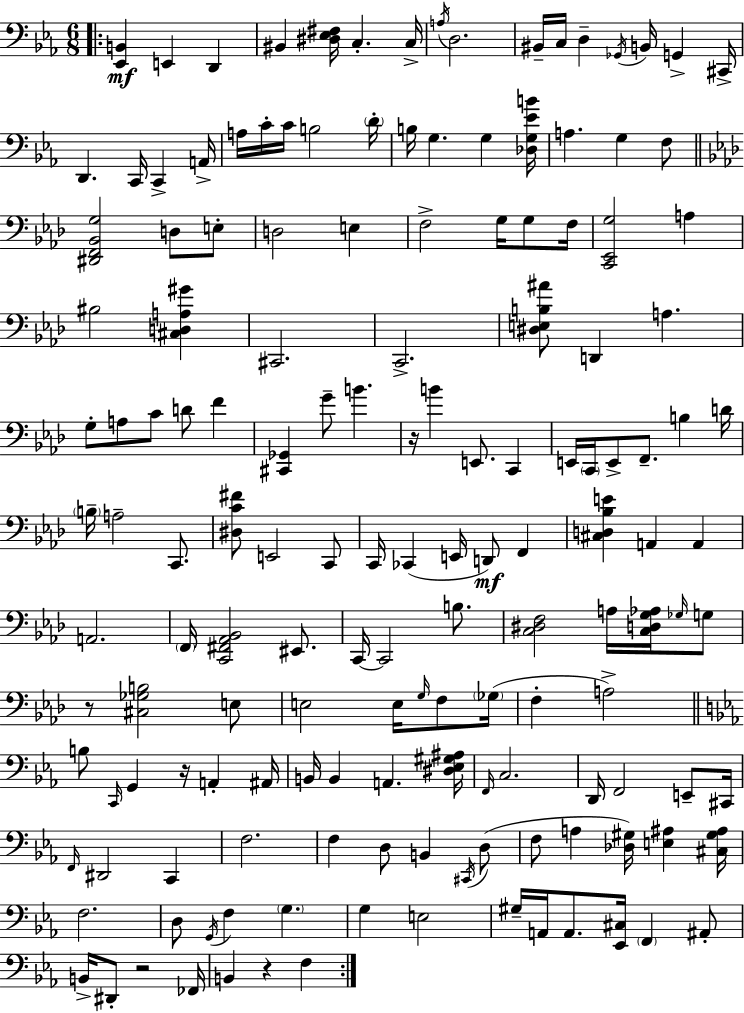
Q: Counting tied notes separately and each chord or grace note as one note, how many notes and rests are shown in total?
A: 154